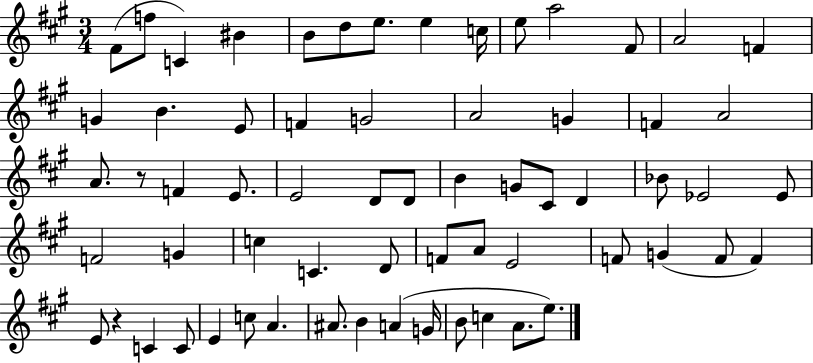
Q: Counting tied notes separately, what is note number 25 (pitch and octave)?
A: F4